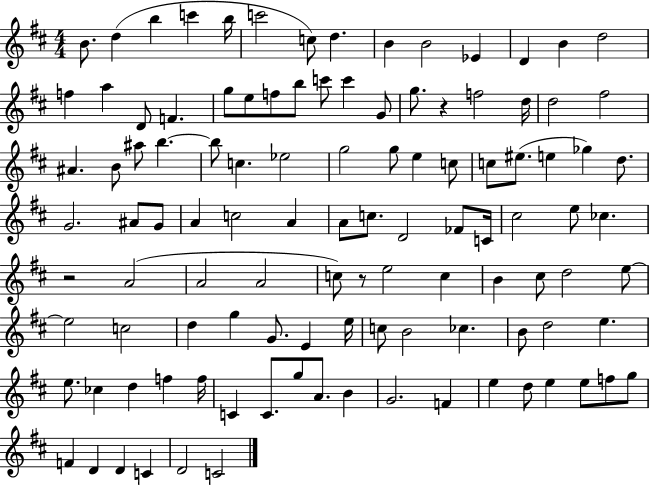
{
  \clef treble
  \numericTimeSignature
  \time 4/4
  \key d \major
  b'8. d''4( b''4 c'''4 b''16 | c'''2 c''8) d''4. | b'4 b'2 ees'4 | d'4 b'4 d''2 | \break f''4 a''4 d'8 f'4. | g''8 e''8 f''8 b''8 c'''8 c'''4 g'8 | g''8. r4 f''2 d''16 | d''2 fis''2 | \break ais'4. b'8 ais''8 b''4.~ | b''8 c''4. ees''2 | g''2 g''8 e''4 c''8 | c''8 eis''8.( e''4 ges''4) d''8. | \break g'2. ais'8 g'8 | a'4 c''2 a'4 | a'8 c''8. d'2 fes'8 c'16 | cis''2 e''8 ces''4. | \break r2 a'2( | a'2 a'2 | c''8) r8 e''2 c''4 | b'4 cis''8 d''2 e''8~ | \break e''2 c''2 | d''4 g''4 g'8. e'4 e''16 | c''8 b'2 ces''4. | b'8 d''2 e''4. | \break e''8. ces''4 d''4 f''4 f''16 | c'4 c'8. g''8 a'8. b'4 | g'2. f'4 | e''4 d''8 e''4 e''8 f''8 g''8 | \break f'4 d'4 d'4 c'4 | d'2 c'2 | \bar "|."
}